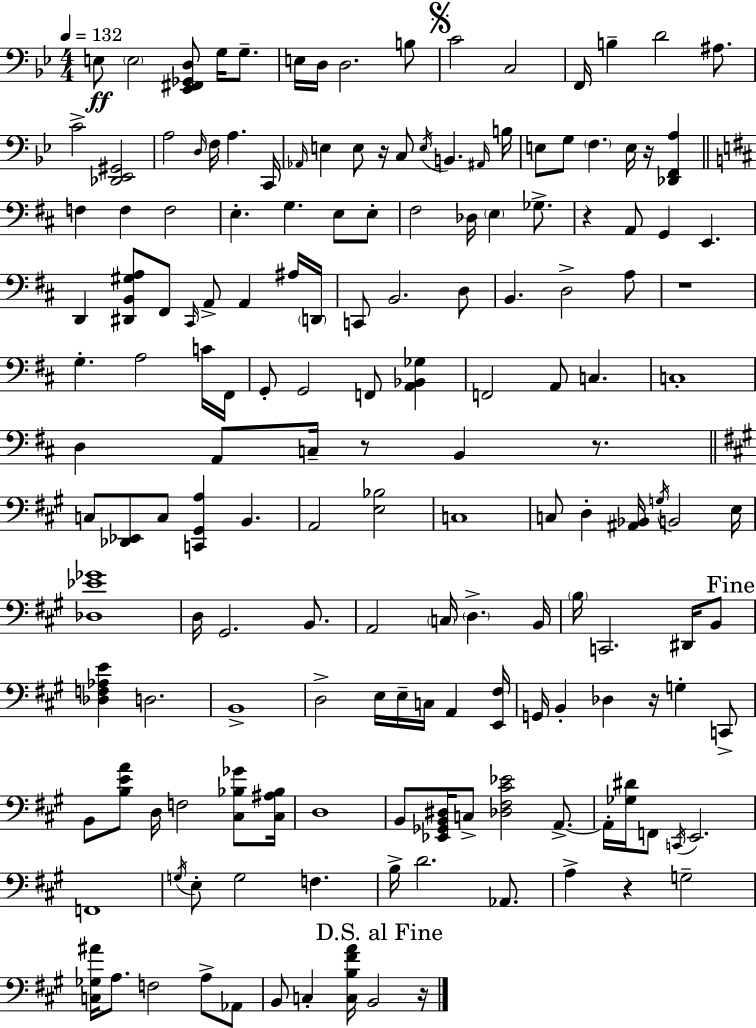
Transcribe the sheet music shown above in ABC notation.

X:1
T:
M:4/4
L:1/8
Q:1/4=132
K:Bb clef=bass
!ff!=E, =E,4 [_E,,^F,,_G,,D,] =G,/2 !tenuto!=G,3/2 | =E,/2 D,/2 D,6 =B, !segno!| C4 C,4 | F,,/2 !tenuto!=B,2 D4 ^A,3/2 |
!accent!C4 [_D,,E,,^G,,]4 | A,4 {D,/2} F,/2 A,3 C,,/2 | {_A,,/2} =E,2 =E, z/2 C, {/=E,/2} =B,,3 {^A,,/2} =B,/2 | =E, G, F,3 =E,/2 z/2 [_D,,F,,A,]2 ||
K:D clef=bass
=F,2 =F,2 =F,4 | .E,3 G,3 E, .E, | F,4 _D,/2 E,2 !accent!_G,3/2 | z2 A,, G,,2 E,,3 |
D,,2 [^D,,B,,^G,A,] F,, {C,,/2} !accent!A,, A,,2 ^A,/2 =D,,/2 | =C,, B,,6 D, | B,,3 !accent!D,4 A, | z8 |
.G,3 A,4 =C/2 F,,/2 | .G,, G,,4 =F,, [A,,_B,,_G,]2 | =F,,4 A,, =C,3 | .=C,8 |
D,2 A,, !tenuto!=C,/2 z B,,2 z3/2 ||
K:A clef=bass
=C, [_D,,_E,,] =C, [=C,,G,,A,]2 B,,3 | A,,4 [E,_B,]4 | =C,8 | =C, .D,2 [^A,,_B,,]/2 {/=G,/2} =B,,4 E,/2 |
[_D,_E_G]8 | D,/2 G,,6 B,,3/2 | A,,4 =C,/2 !accent!D,3 B,,/2 | B,/2 =C,,6 ^D,,/2 B,, "^Fine"|
[_D,=F,_A,E]2 =D,6 | !accent!B,,8 | !accent!D,4 E,/2 !tenuto!E,/2 =C,/2 A,,2 [E,,F,]/2 | =G,,/2 .B,,2 _D,2 z/2 .=G,2 !accent!=C,, |
B,, [B,EA] D,/2 =F,4 [C,_B,_G] [C,^A,_B,]/2 | D,8 | B,, [_E,,_G,,B,,^D,]/2 !accent!=C, [_D,F,^C_E]4 !accent!A,,3/2- | .A,,/2 [_G,^D]/2 =F,, {/=C,,/2} E,,6 |
=F,,8 | {/=G,/2} .E, =G,4 =F,3 | !accent!B,/2 D6 _A,,3/2 | !accent!A,2 z2 !tenuto!=G,4 |
[=C,_G,^A]/2 =A,3/2 =F,4 !accent!=A, _A,, | B,, .=C,2 [=C,B,FA]/2 B,,4 z/2 "^D.S. al Fine"|]